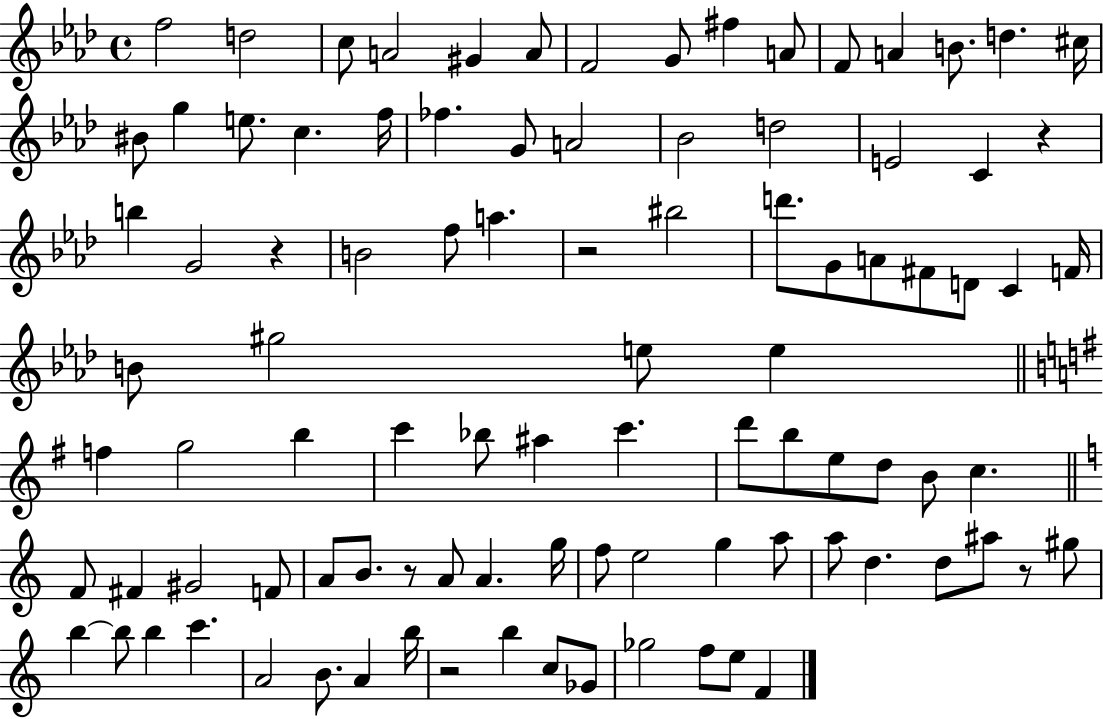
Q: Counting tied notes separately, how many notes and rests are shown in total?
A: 96